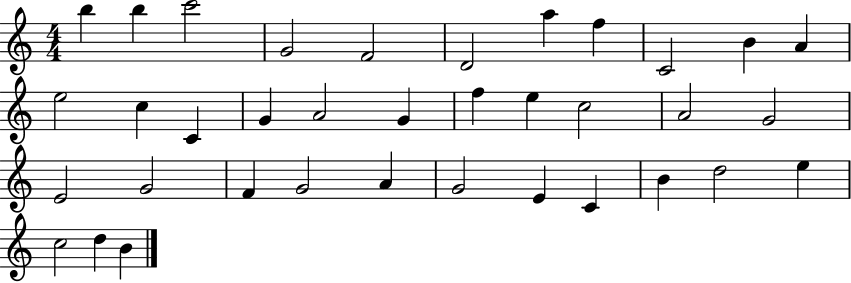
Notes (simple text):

B5/q B5/q C6/h G4/h F4/h D4/h A5/q F5/q C4/h B4/q A4/q E5/h C5/q C4/q G4/q A4/h G4/q F5/q E5/q C5/h A4/h G4/h E4/h G4/h F4/q G4/h A4/q G4/h E4/q C4/q B4/q D5/h E5/q C5/h D5/q B4/q